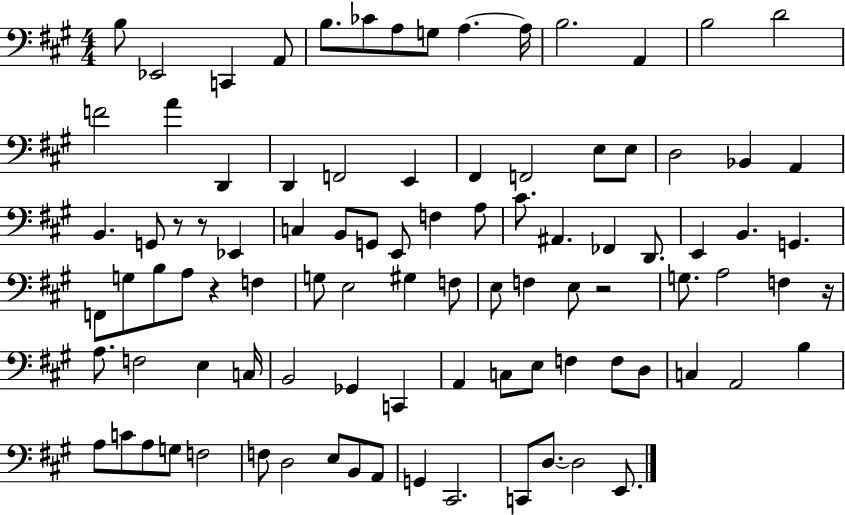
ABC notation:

X:1
T:
M:4/4
L:1/8
K:A clef=bass
B, _E,,4 =C,,2 A,, | B,3/2 _C A, =G, A,3- A,/2 | B,6 A,,2 | B,4 D4 |
=F4 A2 D,,2 | D,,2 =F,,4 E,,2 | F,,2 =F,,4 E, E, | D,4 _B,,2 A,,2 |
B,,3 =G,, z z _E,,2 | =C,2 B,, =G,, E,, =F,2 A, | C3/2 ^A,,3 _F,,2 D,,3/2 | E,,2 B,,3 =G,,3 |
=F,, =G, B, A, z2 =F,2 | =G, E,4 ^G,2 =F, | E, =F,2 E, z4 | =G,3/2 A,4 =F,2 z/2 |
A,3/2 =F,4 E,2 =C,/2 | B,,4 _G,,2 =C,,2 | A,,2 =C, E, =F,2 =F, D, | =C,2 A,,4 B,2 |
A, =C A, =G, =F,4 | =F, D,4 E, B,, A,, | =G,,2 C,,6 | =C,, D,3/2- D,4 E,,3/2 |]